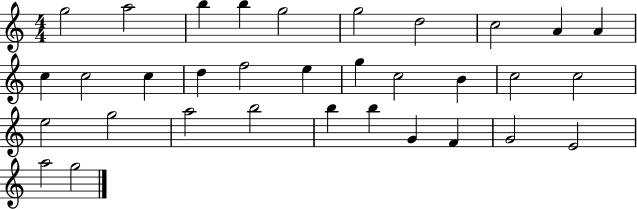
G5/h A5/h B5/q B5/q G5/h G5/h D5/h C5/h A4/q A4/q C5/q C5/h C5/q D5/q F5/h E5/q G5/q C5/h B4/q C5/h C5/h E5/h G5/h A5/h B5/h B5/q B5/q G4/q F4/q G4/h E4/h A5/h G5/h